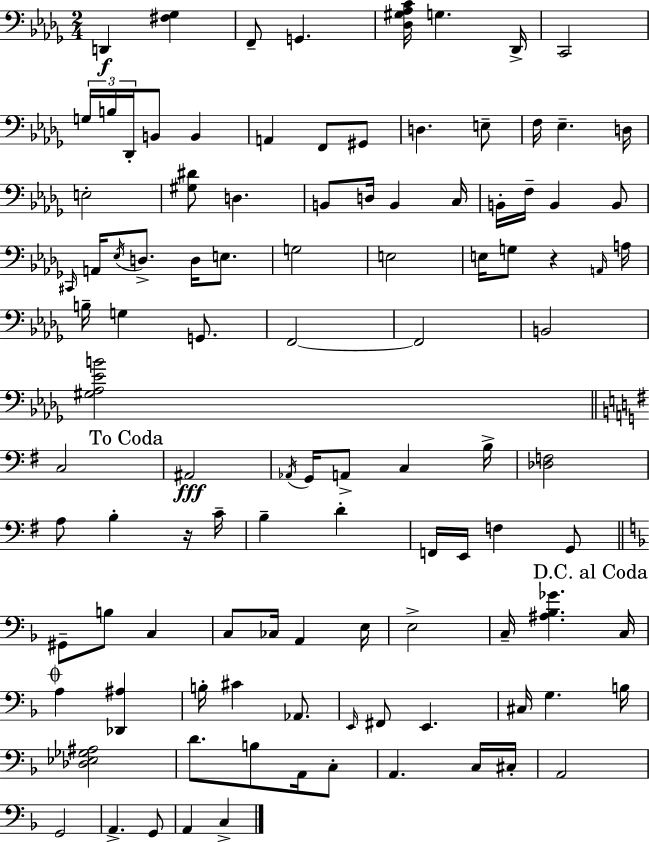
{
  \clef bass
  \numericTimeSignature
  \time 2/4
  \key bes \minor
  d,4\f <fis ges>4 | f,8-- g,4. | <des gis aes c'>16 g4. des,16-> | c,2 | \break \tuplet 3/2 { g16 b16 des,16-. } b,8 b,4 | a,4 f,8 gis,8 | d4. e8-- | f16 ees4.-- d16 | \break e2-. | <gis dis'>8 d4. | b,8 d16 b,4 c16 | b,16-. f16-- b,4 b,8 | \break \grace { cis,16 } a,16 \acciaccatura { ees16 } d8.-> d16 e8. | g2 | e2 | e16 g8 r4 \grace { a,16 } a16 | \break b16-- g4 g,8. | f,2~ | f,2 | b,2 | \break <gis aes ees' b'>2 | \bar "||" \break \key e \minor c2 | \once \override Score.RehearsalMark.break-visibility = #begin-of-line-invisible \once \override Score.RehearsalMark.self-alignment-X = #RIGHT \mark "To Coda" ais,2\fff | \acciaccatura { aes,16 } g,16 a,8-> c4 b16-> | <des f>2 | \break a8 b4-. r16 c'16-- | b4-- d'4-. | f,16 e,16 f4 g,8 | \bar "||" \break \key d \minor gis,8-- b8 c4 | c8 ces16 a,4 e16 | e2-> | c16-- <ais bes ges'>4. c16 | \break \once \override Score.RehearsalMark.break-visibility = #begin-of-line-invisible \once \override Score.RehearsalMark.self-alignment-X = #RIGHT \mark "D.C. al Coda" <>^\markup { \musicglyph "scripts.coda" } a4 <des, ais>4 | b16-. cis'4 aes,8. | \grace { e,16 } fis,8 e,4. | cis16 g4. b16 | \break <des ees ges ais>2 | d'8. b8 a,16 c8-. | a,4. c16 cis16-. | a,2 | \break g,2 | a,4.-> g,8 | a,4 c4-> | \bar "|."
}